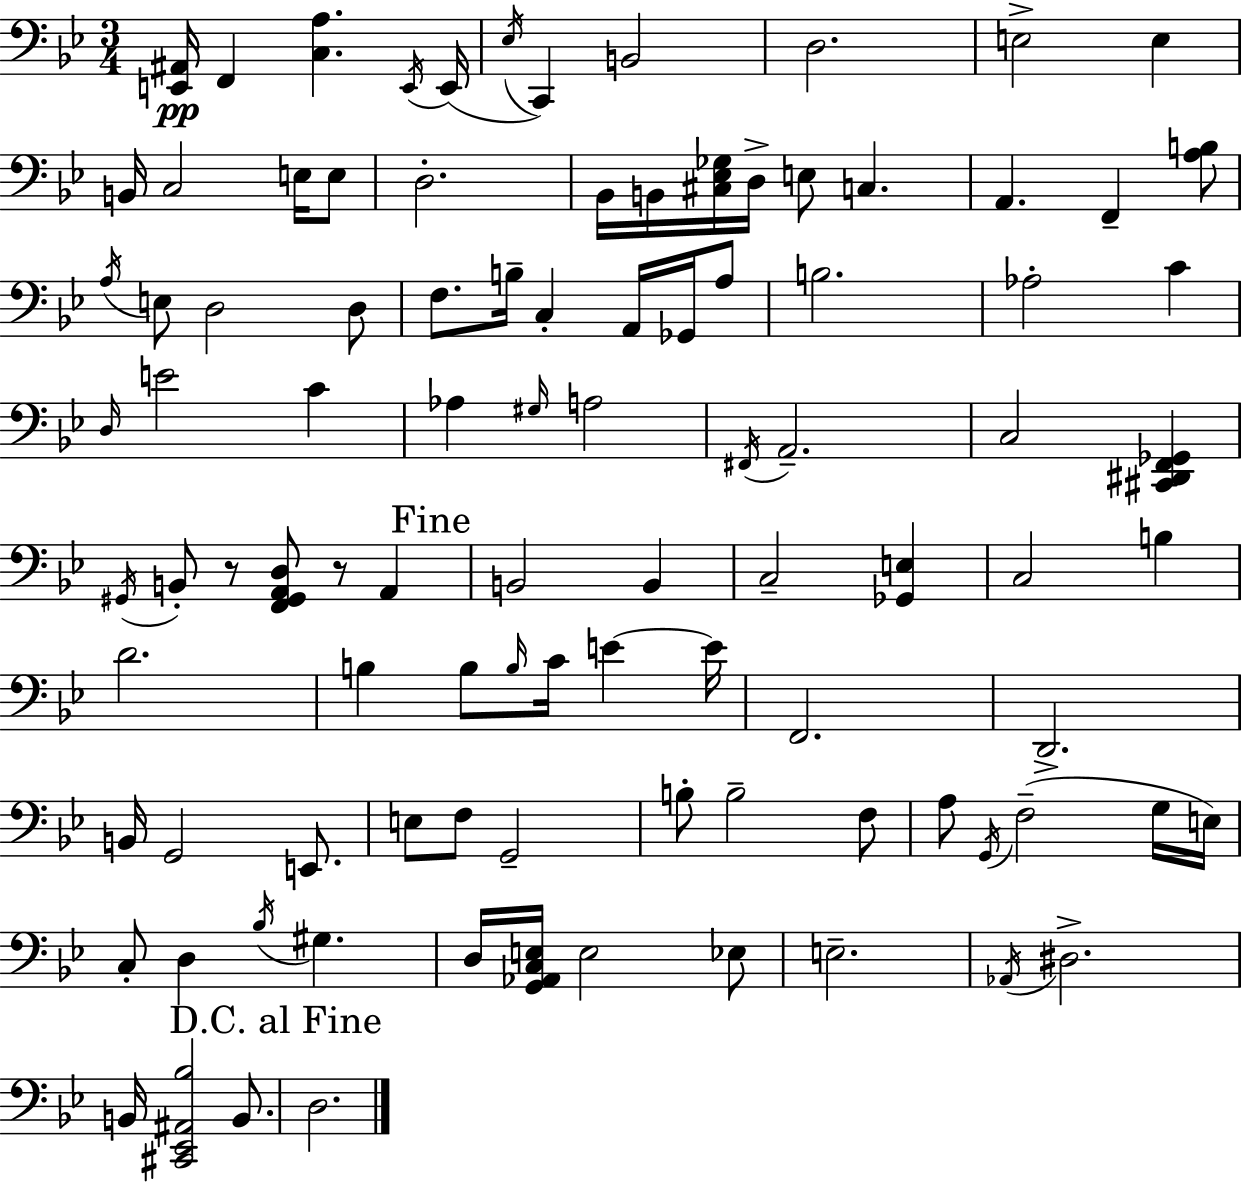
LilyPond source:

{
  \clef bass
  \numericTimeSignature
  \time 3/4
  \key bes \major
  <e, ais,>16\pp f,4 <c a>4. \acciaccatura { e,16 }( e,16 | \acciaccatura { ees16 } c,4) b,2 | d2. | e2-> e4 | \break b,16 c2 e16 e8 | d2.-. | bes,16 b,16 <cis ees ges>16 d16-> e8 c4. | a,4. f,4-- <a b>8 | \break \acciaccatura { a16 } e8 d2 d8 | f8. b16-- c4-. a,16 ges,16 a8 | b2. | aes2-. c'4 | \break \grace { d16 } e'2 c'4 | aes4 \grace { gis16 } a2 | \acciaccatura { fis,16 } a,2.-- | c2 <cis, dis, f, ges,>4 | \break \acciaccatura { gis,16 } b,8-. r8 <f, gis, a, d>8 r8 a,4 | \once \override Score.RehearsalMark.break-visibility = #begin-of-line-invisible \once \override Score.RehearsalMark.self-alignment-X = #RIGHT \mark "Fine" b,2 b,4 | c2-- <ges, e>4 | c2 b4 | \break d'2. | b4 b8 \grace { b16 } c'16 e'4~ e'16 | f,2. | d,2.-> | \break b,16 g,2 e,8. | e8 f8 g,2-- | b8-. b2-- f8 | a8 \acciaccatura { g,16 } f2--( g16 e16) | \break c8-. d4 \acciaccatura { bes16 } gis4. | d16 <g, aes, c e>16 e2 ees8 | e2.-- | \acciaccatura { aes,16 } dis2.-> | \break b,16 <cis, ees, ais, bes>2 b,8. | d2. | \once \override Score.RehearsalMark.break-visibility = #begin-of-line-invisible \once \override Score.RehearsalMark.self-alignment-X = #RIGHT \mark "D.C. al Fine" \bar "|."
}